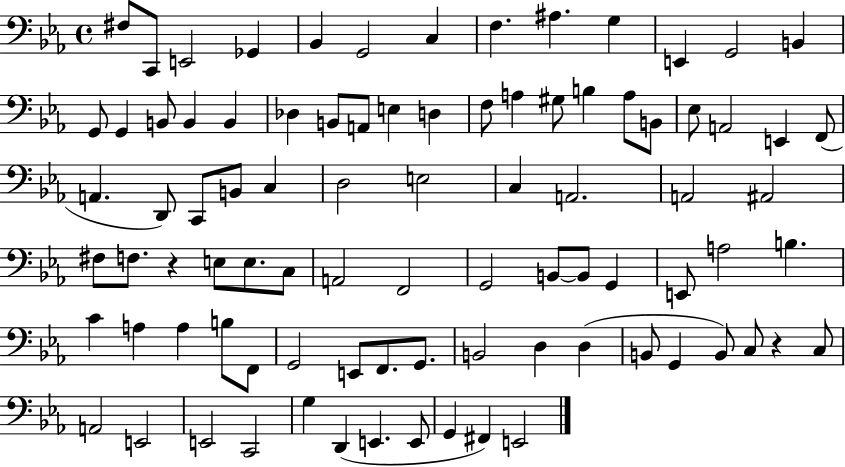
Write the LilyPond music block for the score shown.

{
  \clef bass
  \time 4/4
  \defaultTimeSignature
  \key ees \major
  fis8 c,8 e,2 ges,4 | bes,4 g,2 c4 | f4. ais4. g4 | e,4 g,2 b,4 | \break g,8 g,4 b,8 b,4 b,4 | des4 b,8 a,8 e4 d4 | f8 a4 gis8 b4 a8 b,8 | ees8 a,2 e,4 f,8( | \break a,4. d,8) c,8 b,8 c4 | d2 e2 | c4 a,2. | a,2 ais,2 | \break fis8 f8. r4 e8 e8. c8 | a,2 f,2 | g,2 b,8~ b,8 g,4 | e,8 a2 b4. | \break c'4 a4 a4 b8 f,8 | g,2 e,8 f,8. g,8. | b,2 d4 d4( | b,8 g,4 b,8) c8 r4 c8 | \break a,2 e,2 | e,2 c,2 | g4 d,4( e,4. e,8 | g,4 fis,4) e,2 | \break \bar "|."
}